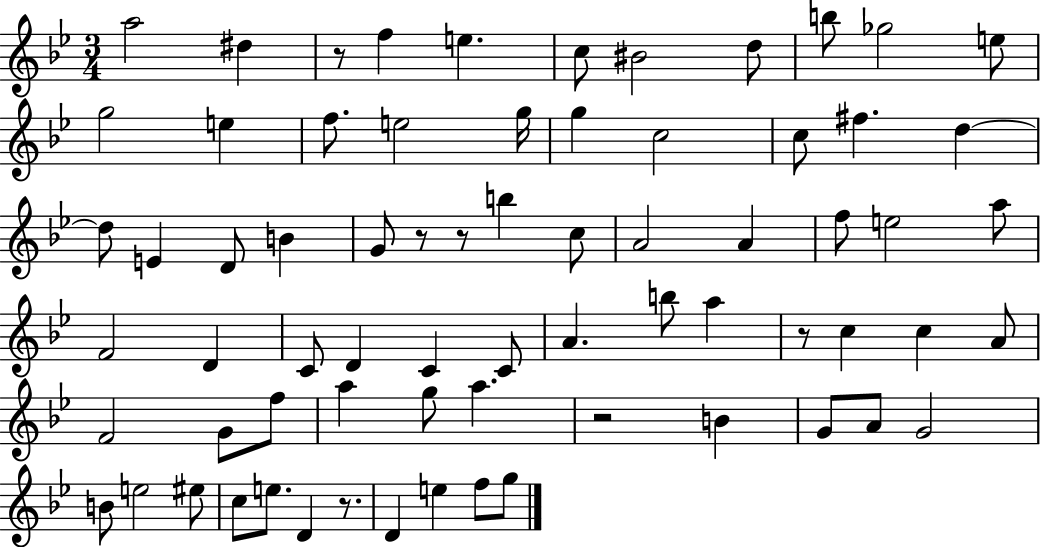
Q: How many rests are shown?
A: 6